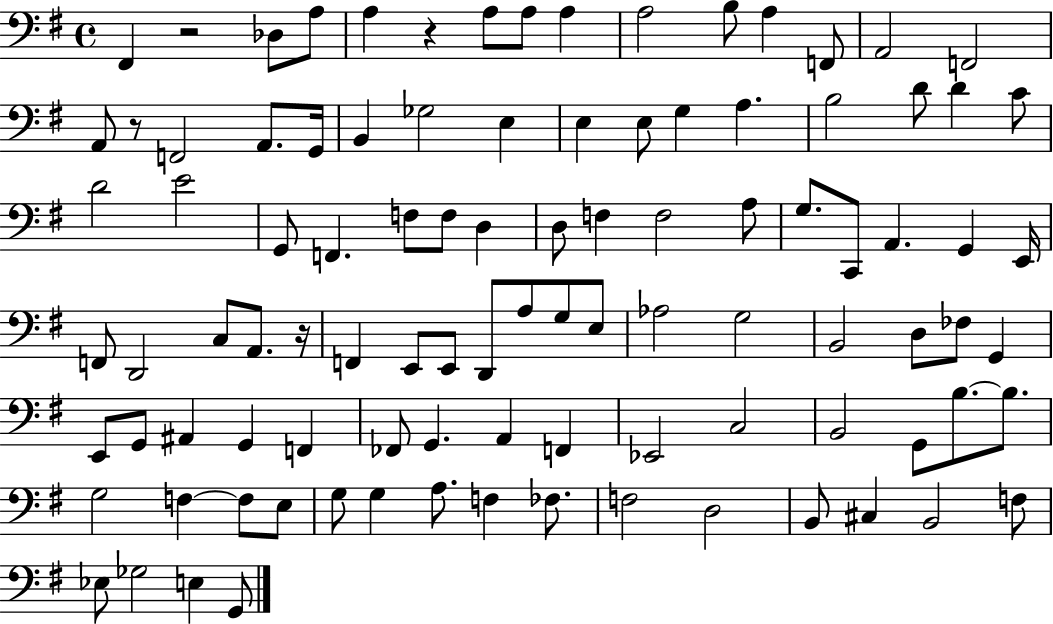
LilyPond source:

{
  \clef bass
  \time 4/4
  \defaultTimeSignature
  \key g \major
  fis,4 r2 des8 a8 | a4 r4 a8 a8 a4 | a2 b8 a4 f,8 | a,2 f,2 | \break a,8 r8 f,2 a,8. g,16 | b,4 ges2 e4 | e4 e8 g4 a4. | b2 d'8 d'4 c'8 | \break d'2 e'2 | g,8 f,4. f8 f8 d4 | d8 f4 f2 a8 | g8. c,8 a,4. g,4 e,16 | \break f,8 d,2 c8 a,8. r16 | f,4 e,8 e,8 d,8 a8 g8 e8 | aes2 g2 | b,2 d8 fes8 g,4 | \break e,8 g,8 ais,4 g,4 f,4 | fes,8 g,4. a,4 f,4 | ees,2 c2 | b,2 g,8 b8.~ b8. | \break g2 f4~ f8 e8 | g8 g4 a8. f4 fes8. | f2 d2 | b,8 cis4 b,2 f8 | \break ees8 ges2 e4 g,8 | \bar "|."
}